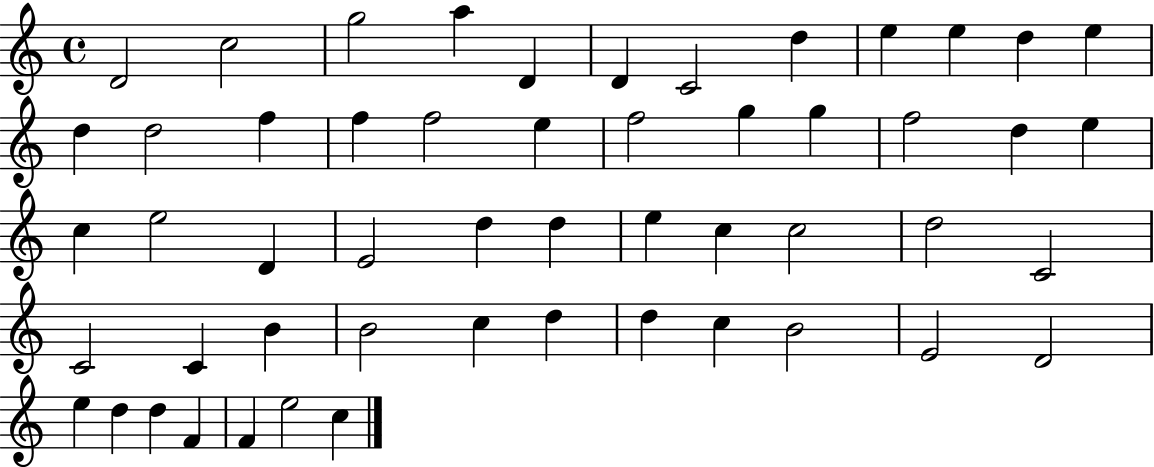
{
  \clef treble
  \time 4/4
  \defaultTimeSignature
  \key c \major
  d'2 c''2 | g''2 a''4 d'4 | d'4 c'2 d''4 | e''4 e''4 d''4 e''4 | \break d''4 d''2 f''4 | f''4 f''2 e''4 | f''2 g''4 g''4 | f''2 d''4 e''4 | \break c''4 e''2 d'4 | e'2 d''4 d''4 | e''4 c''4 c''2 | d''2 c'2 | \break c'2 c'4 b'4 | b'2 c''4 d''4 | d''4 c''4 b'2 | e'2 d'2 | \break e''4 d''4 d''4 f'4 | f'4 e''2 c''4 | \bar "|."
}